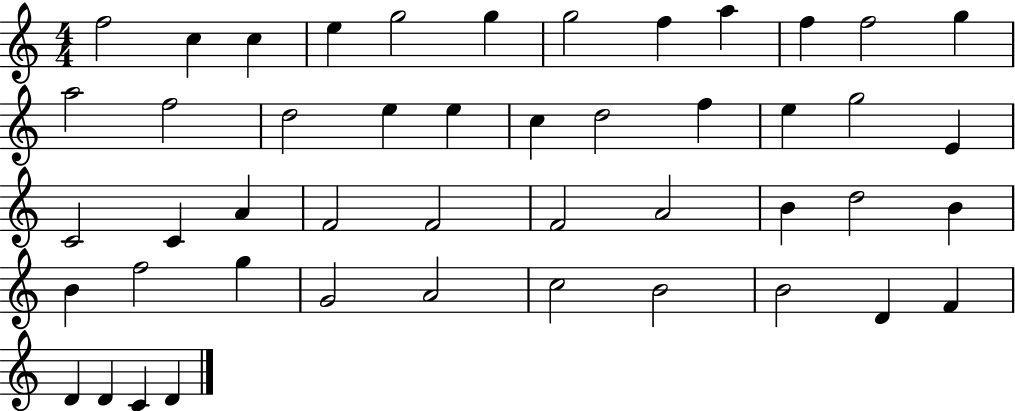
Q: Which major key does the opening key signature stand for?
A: C major